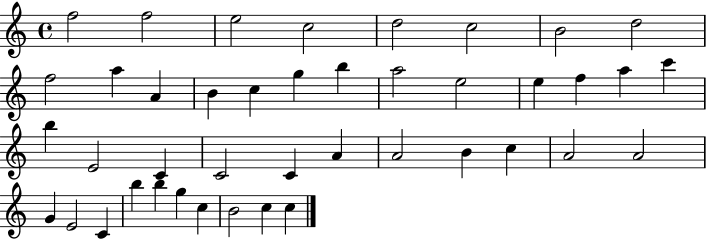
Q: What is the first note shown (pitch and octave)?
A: F5